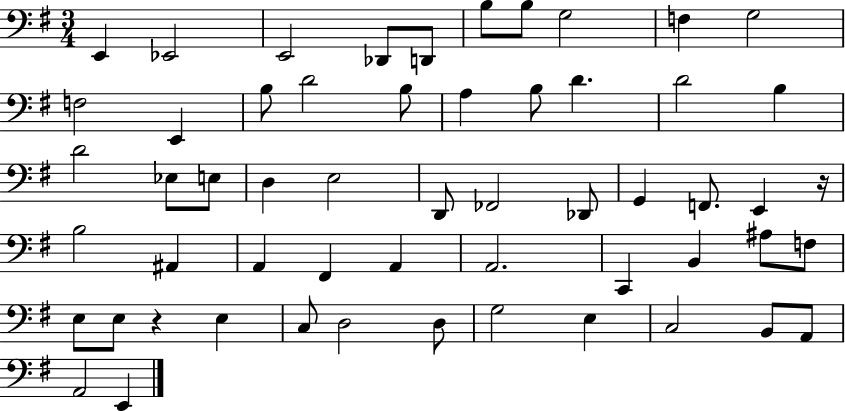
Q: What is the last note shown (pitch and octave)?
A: E2